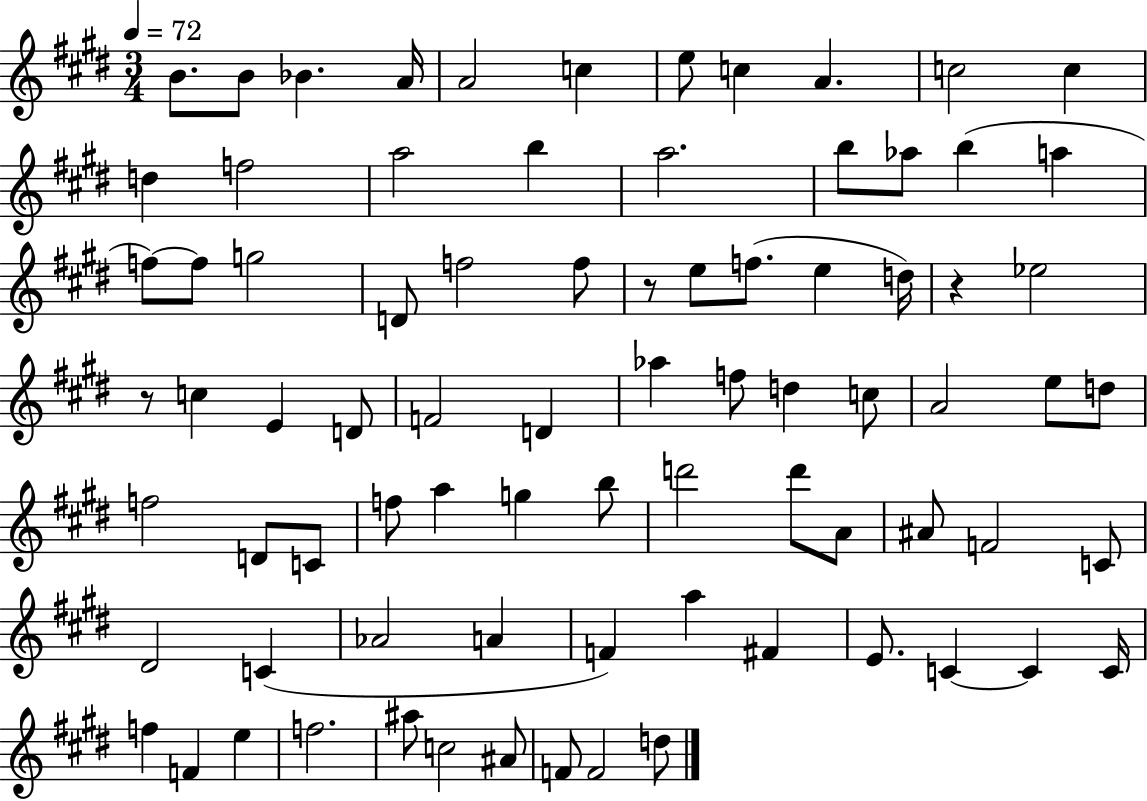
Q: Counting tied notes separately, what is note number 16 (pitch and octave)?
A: A5